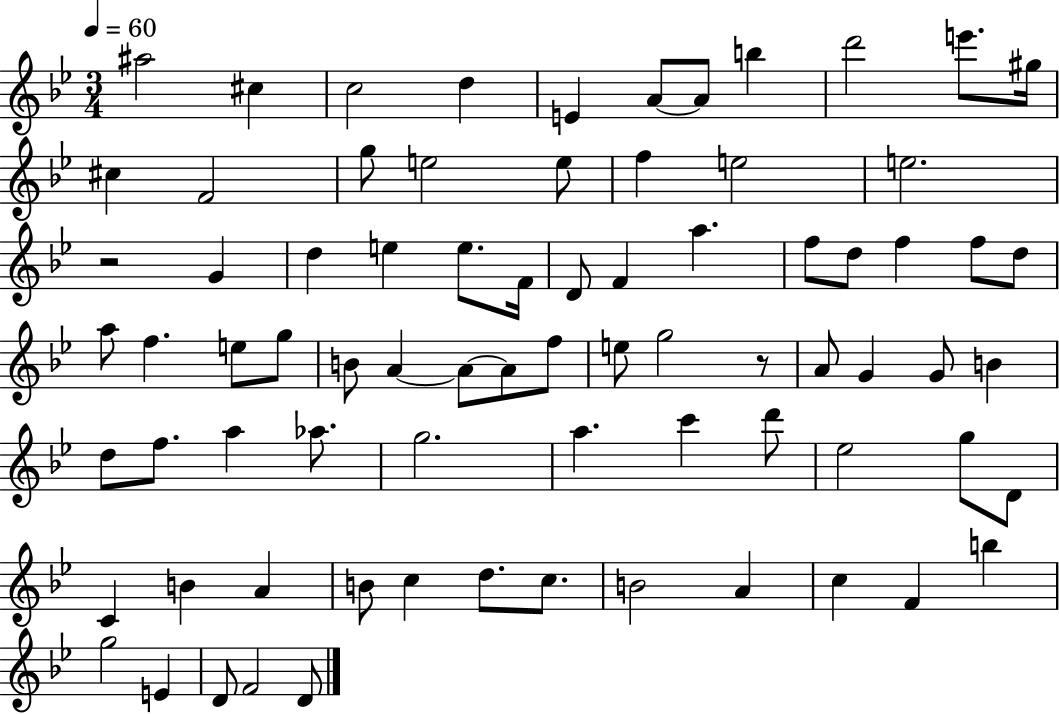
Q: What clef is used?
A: treble